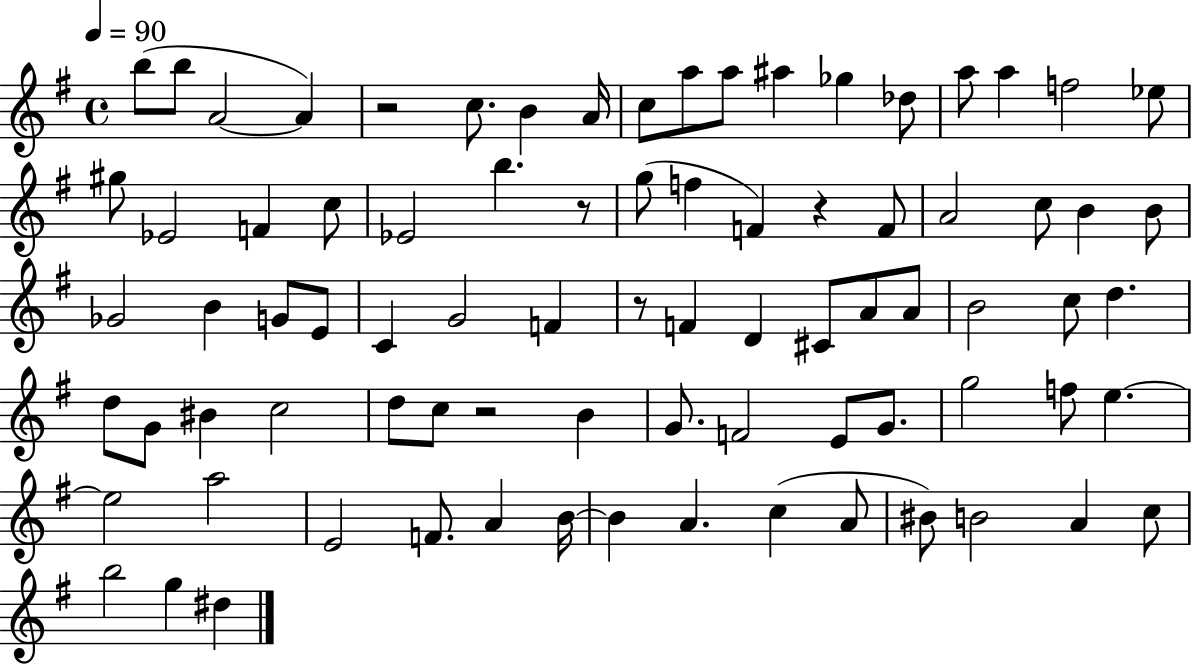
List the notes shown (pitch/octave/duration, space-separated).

B5/e B5/e A4/h A4/q R/h C5/e. B4/q A4/s C5/e A5/e A5/e A#5/q Gb5/q Db5/e A5/e A5/q F5/h Eb5/e G#5/e Eb4/h F4/q C5/e Eb4/h B5/q. R/e G5/e F5/q F4/q R/q F4/e A4/h C5/e B4/q B4/e Gb4/h B4/q G4/e E4/e C4/q G4/h F4/q R/e F4/q D4/q C#4/e A4/e A4/e B4/h C5/e D5/q. D5/e G4/e B#4/q C5/h D5/e C5/e R/h B4/q G4/e. F4/h E4/e G4/e. G5/h F5/e E5/q. E5/h A5/h E4/h F4/e. A4/q B4/s B4/q A4/q. C5/q A4/e B#4/e B4/h A4/q C5/e B5/h G5/q D#5/q